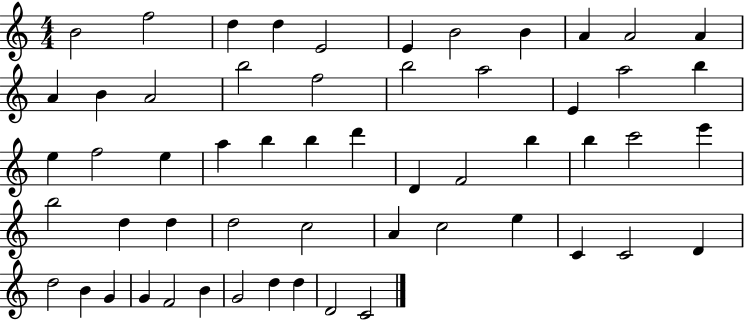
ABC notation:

X:1
T:
M:4/4
L:1/8
K:C
B4 f4 | d2 d2 E4 | E2 B4 B2 | A2 A4 A2 |
A2 B2 A4 | b4 f4 | b4 a4 | E2 a4 b2 |
e2 f4 e2 | a2 b2 b2 d'2 | D2 F4 b2 | b2 c'4 e'2 |
b4 d2 d2 | d4 c4 | A2 c4 e2 | C2 C4 D2 |
d4 B2 G2 | G2 F4 B2 | G4 d2 d2 | D4 C4 |]